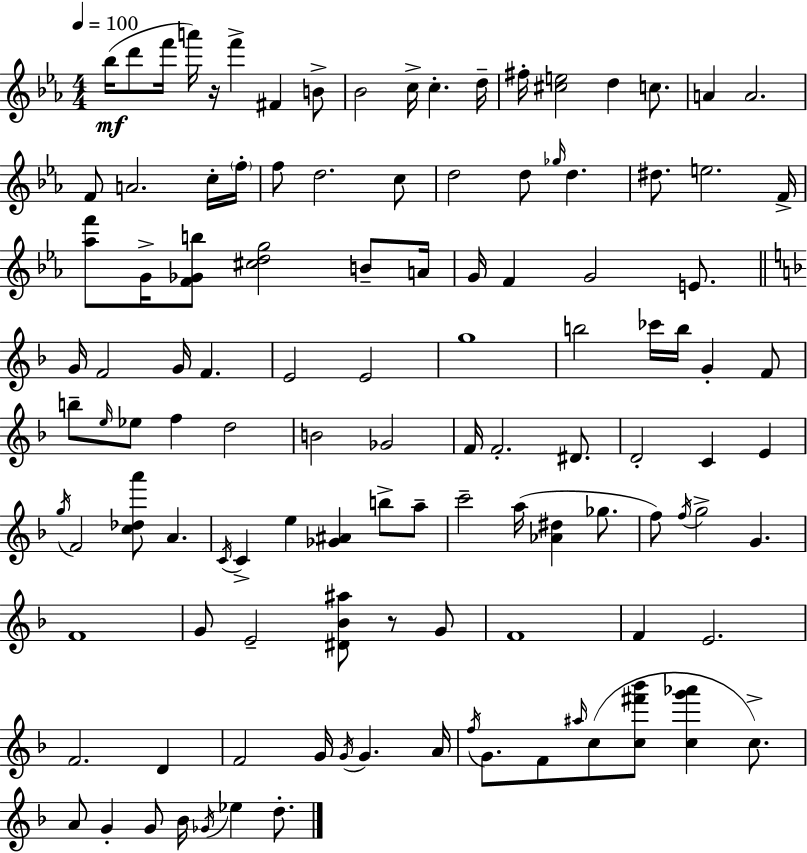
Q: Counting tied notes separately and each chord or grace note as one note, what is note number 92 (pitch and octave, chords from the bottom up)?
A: E4